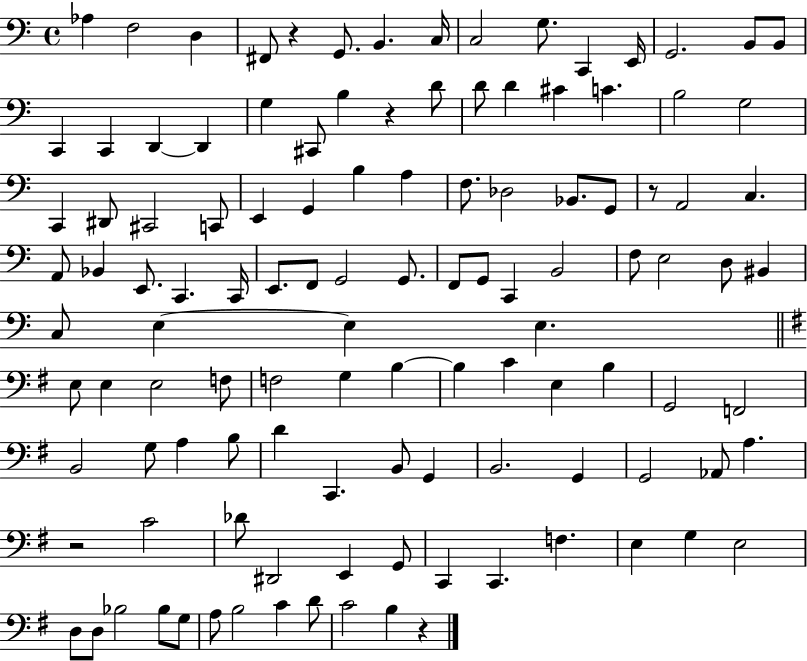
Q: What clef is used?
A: bass